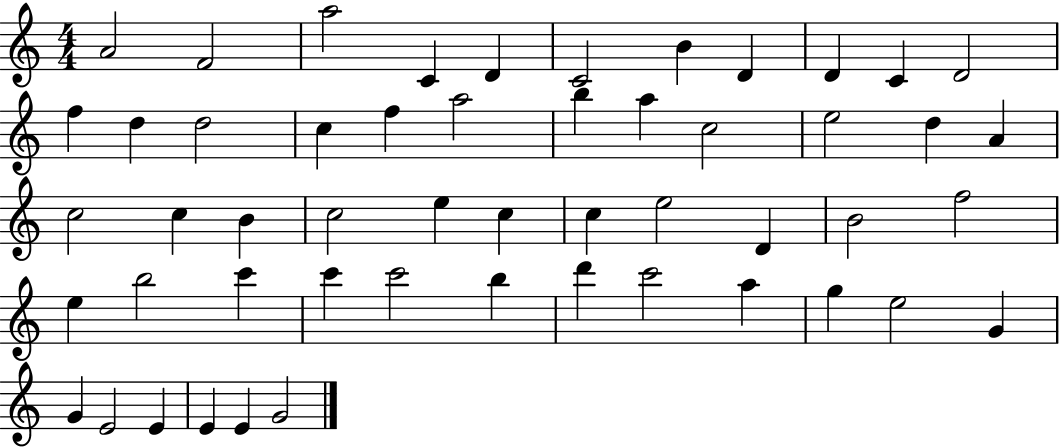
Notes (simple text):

A4/h F4/h A5/h C4/q D4/q C4/h B4/q D4/q D4/q C4/q D4/h F5/q D5/q D5/h C5/q F5/q A5/h B5/q A5/q C5/h E5/h D5/q A4/q C5/h C5/q B4/q C5/h E5/q C5/q C5/q E5/h D4/q B4/h F5/h E5/q B5/h C6/q C6/q C6/h B5/q D6/q C6/h A5/q G5/q E5/h G4/q G4/q E4/h E4/q E4/q E4/q G4/h